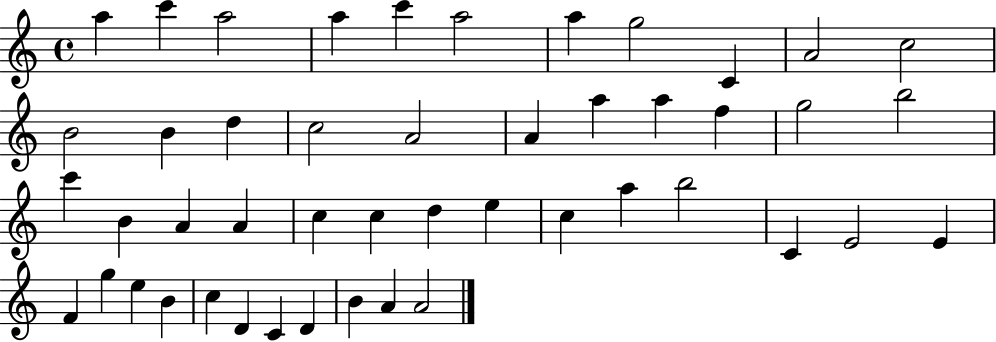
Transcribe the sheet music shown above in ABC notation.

X:1
T:
M:C
L:1/8
K:C
a2 c'2 a4 | a2 c'2 a4 | a2 g4 C2 | A4 c4 |
B4 B2 d2 | c4 A4 | A2 a2 a2 f2 | g4 b4 |
c'2 B2 A2 A2 | c2 c2 d2 e2 | c2 a2 b4 | C2 E4 E2 |
F2 g2 e2 B2 | c2 D2 C2 D2 | B2 A2 A4 |]